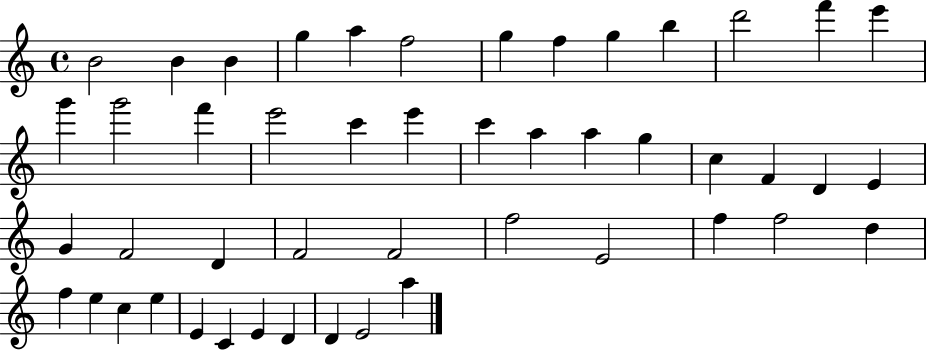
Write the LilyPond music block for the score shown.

{
  \clef treble
  \time 4/4
  \defaultTimeSignature
  \key c \major
  b'2 b'4 b'4 | g''4 a''4 f''2 | g''4 f''4 g''4 b''4 | d'''2 f'''4 e'''4 | \break g'''4 g'''2 f'''4 | e'''2 c'''4 e'''4 | c'''4 a''4 a''4 g''4 | c''4 f'4 d'4 e'4 | \break g'4 f'2 d'4 | f'2 f'2 | f''2 e'2 | f''4 f''2 d''4 | \break f''4 e''4 c''4 e''4 | e'4 c'4 e'4 d'4 | d'4 e'2 a''4 | \bar "|."
}